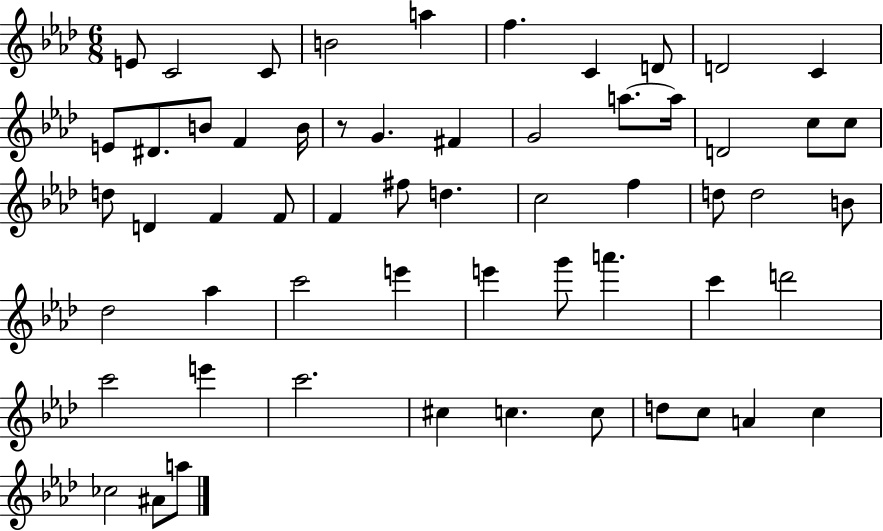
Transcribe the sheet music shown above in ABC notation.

X:1
T:
M:6/8
L:1/8
K:Ab
=E C4 C | =B4 =a2 | f3 C2 =D | =D4 C2 |
=E ^D3/2 =B F2 =B/2 | z G3 ^F2 | G4 =a3/2- =a/2 | =D4 c c |
=d =D2 F2 F | F2 ^f =d3 | c4 f2 | =d =d4 =B |
d4 a2 | c'4 =e'2 | =e'2 g' =a'3 | c'2 =d'4 |
c'4 =e'2 | c'6 | ^c2 =c3 =c | =d c =A2 c2 |
_c4 ^A =a |]